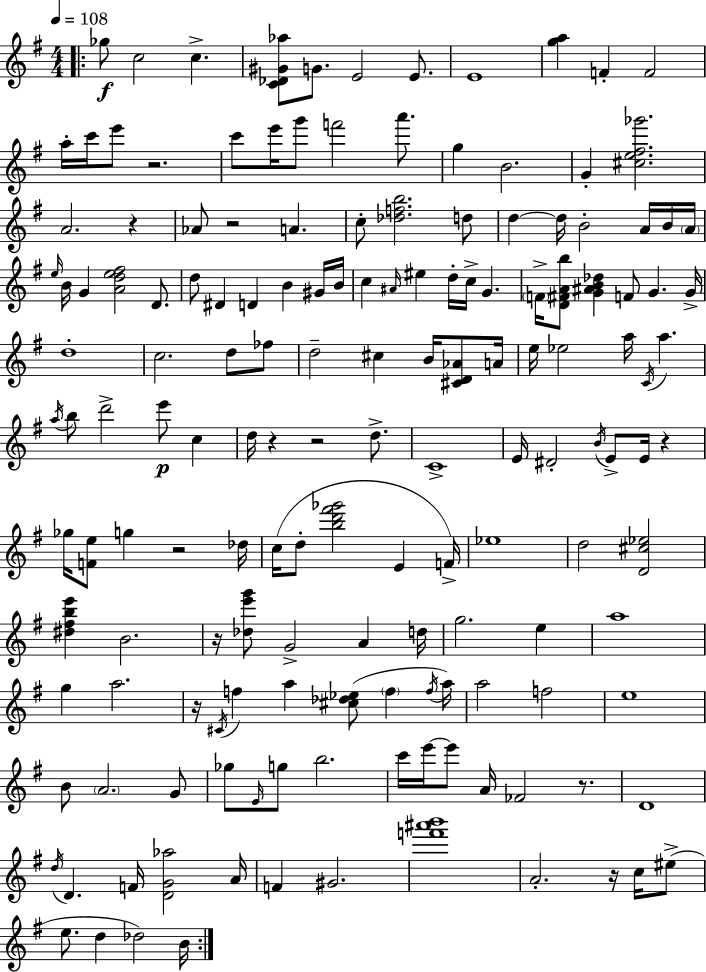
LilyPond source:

{
  \clef treble
  \numericTimeSignature
  \time 4/4
  \key g \major
  \tempo 4 = 108
  \repeat volta 2 { \bar ".|:" ges''8\f c''2 c''4.-> | <c' des' gis' aes''>8 g'8. e'2 e'8. | e'1 | <g'' a''>4 f'4-. f'2 | \break a''16-. c'''16 e'''8 r2. | c'''8 e'''16 g'''8 f'''2 a'''8. | g''4 b'2. | g'4-. <cis'' e'' fis'' ges'''>2. | \break a'2. r4 | aes'8 r2 a'4. | c''8-. <des'' f'' b''>2. d''8 | d''4~ d''16 b'2-. a'16 b'16 \parenthesize a'16 | \break \grace { e''16 } b'16 g'4 <a' d'' e'' fis''>2 d'8. | d''8 dis'4 d'4 b'4 gis'16 b'16 | c''4 \grace { ais'16 } eis''4 d''16-. c''16-> g'4. | \parenthesize f'16-> <d' fis' a' b''>8 <g' ais' b' des''>4 f'8 g'4. g'16-> | \break d''1-. | c''2. d''8 fes''8 | d''2-- cis''4 b'16 <cis' d' aes'>8 a'16 | e''16 ees''2 a''16 \acciaccatura { c'16 } a''4. | \break \acciaccatura { a''16 } b''8 d'''2-> e'''8\p c''4 | d''16 r4 r2 d''8.-> | c'1-> | e'16 dis'2-. \acciaccatura { b'16 } e'8-> e'16 r4 | \break ges''16 <f' e''>8 g''4 r2 des''16 | c''16( d''8-. <b'' d''' fis''' ges'''>2 e'4 f'16->) | ees''1 | d''2 <d' cis'' ees''>2 | \break <dis'' fis'' b'' e'''>4 b'2. | r16 <des'' e''' g'''>8 g'2-> a'4 d''16 | g''2. e''4 | a''1 | \break g''4 a''2. | r16 \acciaccatura { cis'16 } f''4 a''4 <cis'' des'' ees''>8( \parenthesize f''4 \acciaccatura { f''16 }) a''16 | a''2 f''2 | e''1 | \break b'8 \parenthesize a'2. g'8 | ges''8 \grace { e'16 } g''8 b''2. | c'''16 e'''16~ e'''8 a'16 fes'2 r8. | d'1 | \break \acciaccatura { d''16 } d'4. f'16 <d' g' aes''>2 a'16 | f'4 gis'2. | <f''' ais''' b'''>1 | a'2.-. r16 c''16 eis''8->( | \break e''8. d''4 des''2) b'16 | }
}